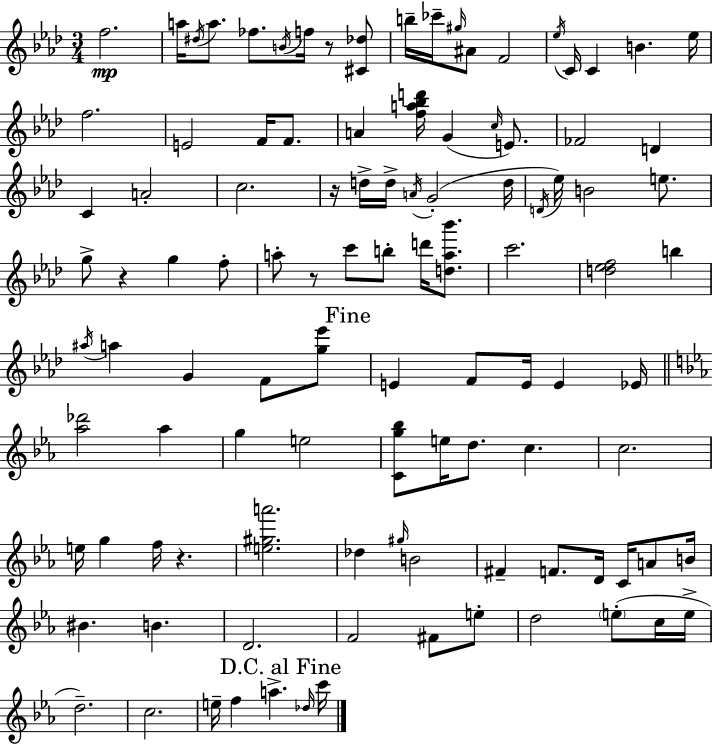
F5/h. A5/s {D#5/s} A5/e. Fb5/e. {B4/s} F5/s R/e [C#4,Db5]/e B5/s Cb6/s {G#5/s} A#4/e F4/h {Eb5/s} C4/s C4/q B4/q. Eb5/s F5/h. E4/h F4/s F4/e. A4/q [F5,A5,Bb5,D6]/s G4/q {C5/s} E4/e. Fb4/h D4/q C4/q A4/h C5/h. R/s D5/s D5/s {A4/s} G4/h D5/s {D4/s} Eb5/s B4/h E5/e. G5/e R/q G5/q F5/e A5/e R/e C6/e B5/e D6/s [D5,A5,Bb6]/e. C6/h. [D5,Eb5,F5]/h B5/q {A#5/s} A5/q G4/q F4/e [G5,Eb6]/e E4/q F4/e E4/s E4/q Eb4/s [Ab5,Db6]/h Ab5/q G5/q E5/h [C4,G5,Bb5]/e E5/s D5/e. C5/q. C5/h. E5/s G5/q F5/s R/q. [E5,G#5,A6]/h. Db5/q {G#5/s} B4/h F#4/q F4/e. D4/s C4/s A4/e B4/s B#4/q. B4/q. D4/h. F4/h F#4/e E5/e D5/h E5/e C5/s E5/s D5/h. C5/h. E5/s F5/q A5/q. {Db5/s} C6/s